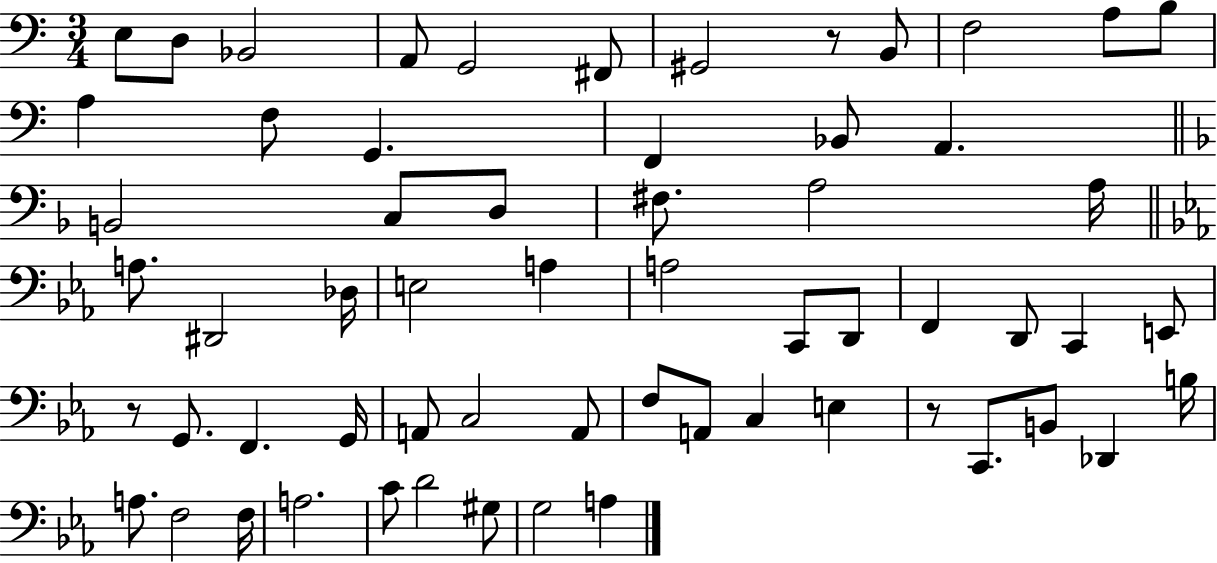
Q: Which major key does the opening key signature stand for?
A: C major